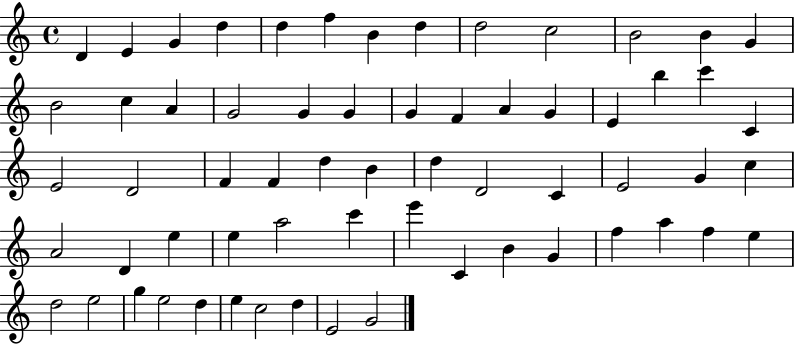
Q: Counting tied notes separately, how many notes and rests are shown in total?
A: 63